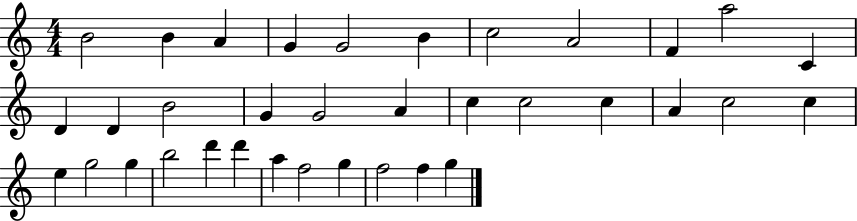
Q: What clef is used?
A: treble